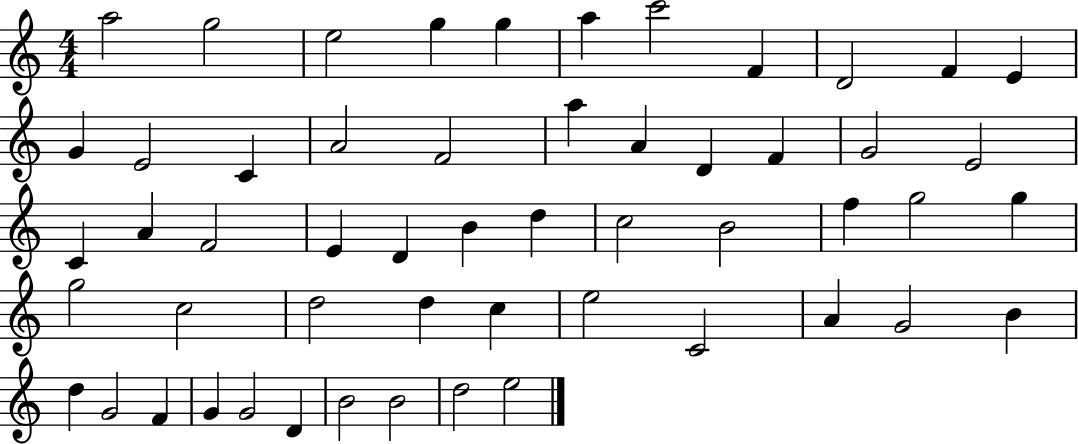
A5/h G5/h E5/h G5/q G5/q A5/q C6/h F4/q D4/h F4/q E4/q G4/q E4/h C4/q A4/h F4/h A5/q A4/q D4/q F4/q G4/h E4/h C4/q A4/q F4/h E4/q D4/q B4/q D5/q C5/h B4/h F5/q G5/h G5/q G5/h C5/h D5/h D5/q C5/q E5/h C4/h A4/q G4/h B4/q D5/q G4/h F4/q G4/q G4/h D4/q B4/h B4/h D5/h E5/h